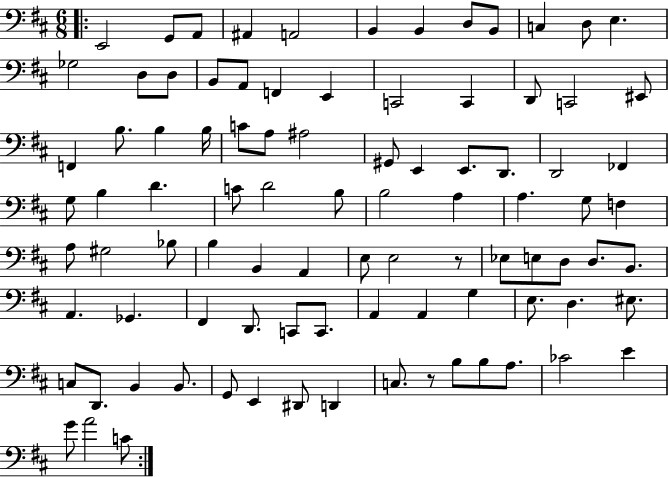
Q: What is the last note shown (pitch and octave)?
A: C4